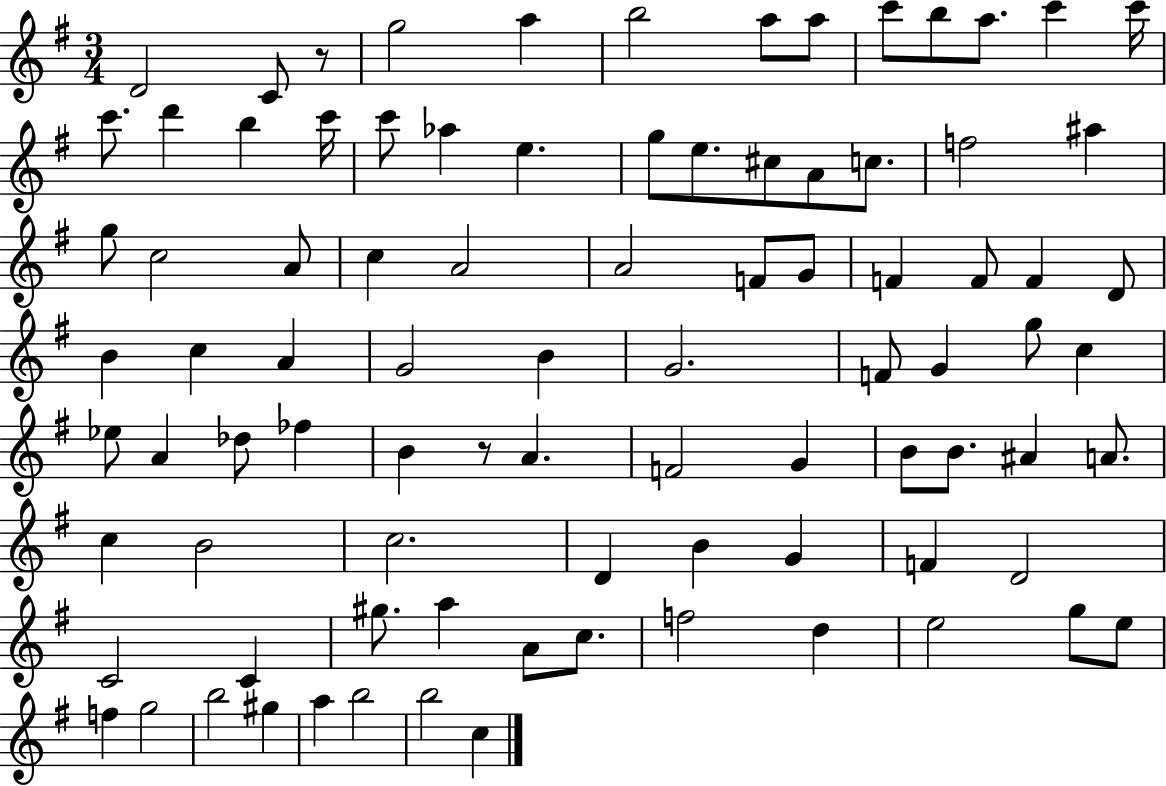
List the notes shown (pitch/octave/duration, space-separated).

D4/h C4/e R/e G5/h A5/q B5/h A5/e A5/e C6/e B5/e A5/e. C6/q C6/s C6/e. D6/q B5/q C6/s C6/e Ab5/q E5/q. G5/e E5/e. C#5/e A4/e C5/e. F5/h A#5/q G5/e C5/h A4/e C5/q A4/h A4/h F4/e G4/e F4/q F4/e F4/q D4/e B4/q C5/q A4/q G4/h B4/q G4/h. F4/e G4/q G5/e C5/q Eb5/e A4/q Db5/e Fb5/q B4/q R/e A4/q. F4/h G4/q B4/e B4/e. A#4/q A4/e. C5/q B4/h C5/h. D4/q B4/q G4/q F4/q D4/h C4/h C4/q G#5/e. A5/q A4/e C5/e. F5/h D5/q E5/h G5/e E5/e F5/q G5/h B5/h G#5/q A5/q B5/h B5/h C5/q